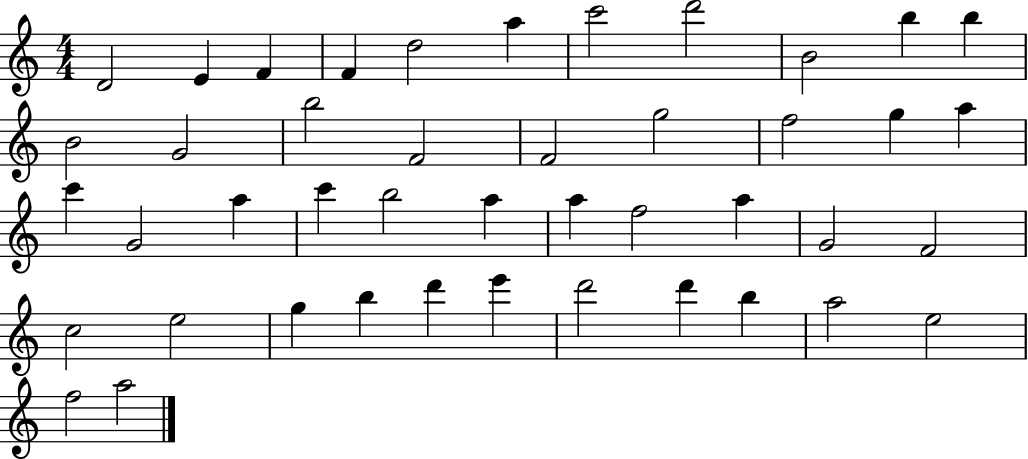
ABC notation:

X:1
T:
M:4/4
L:1/8
K:C
D4 E2 F2 | F2 d4 a2 | c'4 d'4 | B4 b2 b2 |
B4 G4 | b4 F4 | F4 g4 | f4 g2 a2 |
c'2 G4 a2 | c'2 b4 a2 | a2 f4 a2 | G4 F4 |
c4 e4 | g2 b2 d'2 e'2 | d'4 d'2 b2 | a4 e4 |
f4 a4 |]